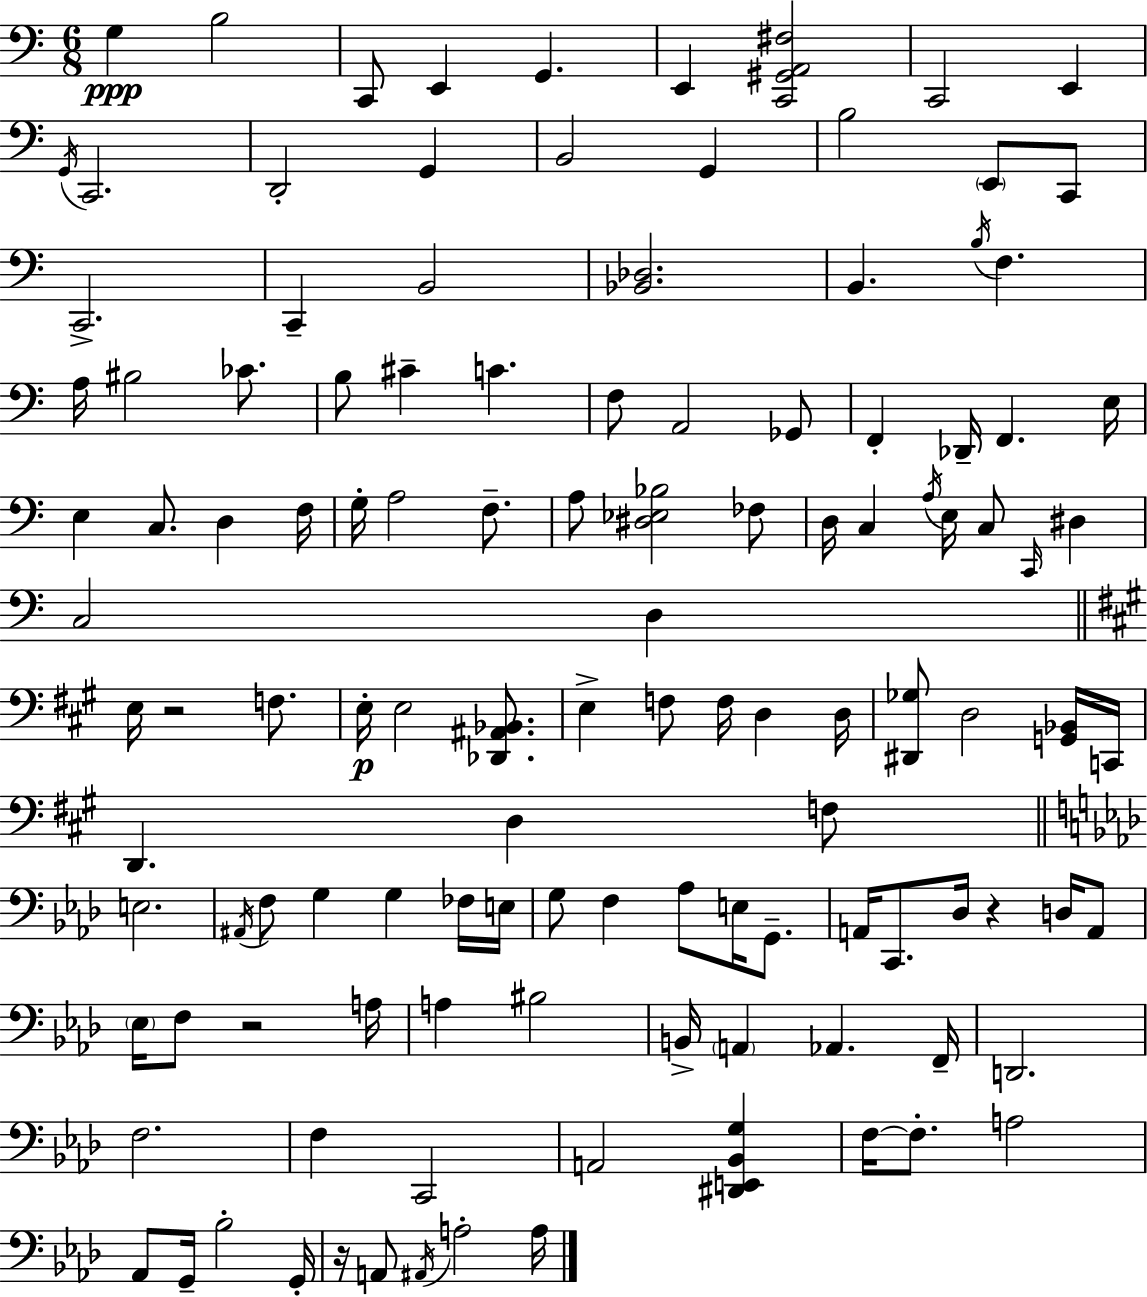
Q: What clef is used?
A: bass